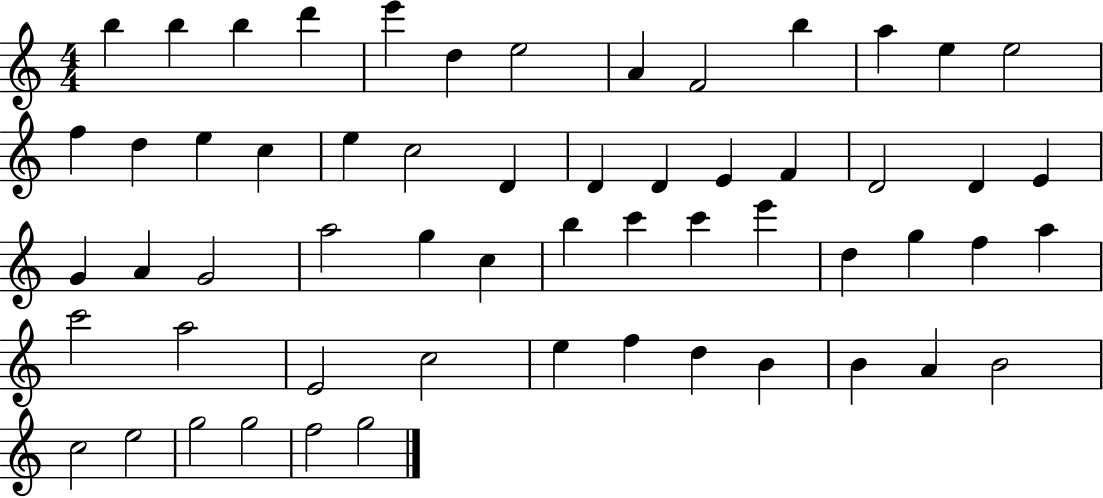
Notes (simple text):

B5/q B5/q B5/q D6/q E6/q D5/q E5/h A4/q F4/h B5/q A5/q E5/q E5/h F5/q D5/q E5/q C5/q E5/q C5/h D4/q D4/q D4/q E4/q F4/q D4/h D4/q E4/q G4/q A4/q G4/h A5/h G5/q C5/q B5/q C6/q C6/q E6/q D5/q G5/q F5/q A5/q C6/h A5/h E4/h C5/h E5/q F5/q D5/q B4/q B4/q A4/q B4/h C5/h E5/h G5/h G5/h F5/h G5/h